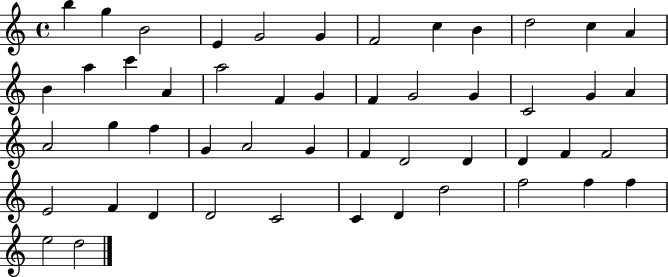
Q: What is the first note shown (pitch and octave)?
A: B5